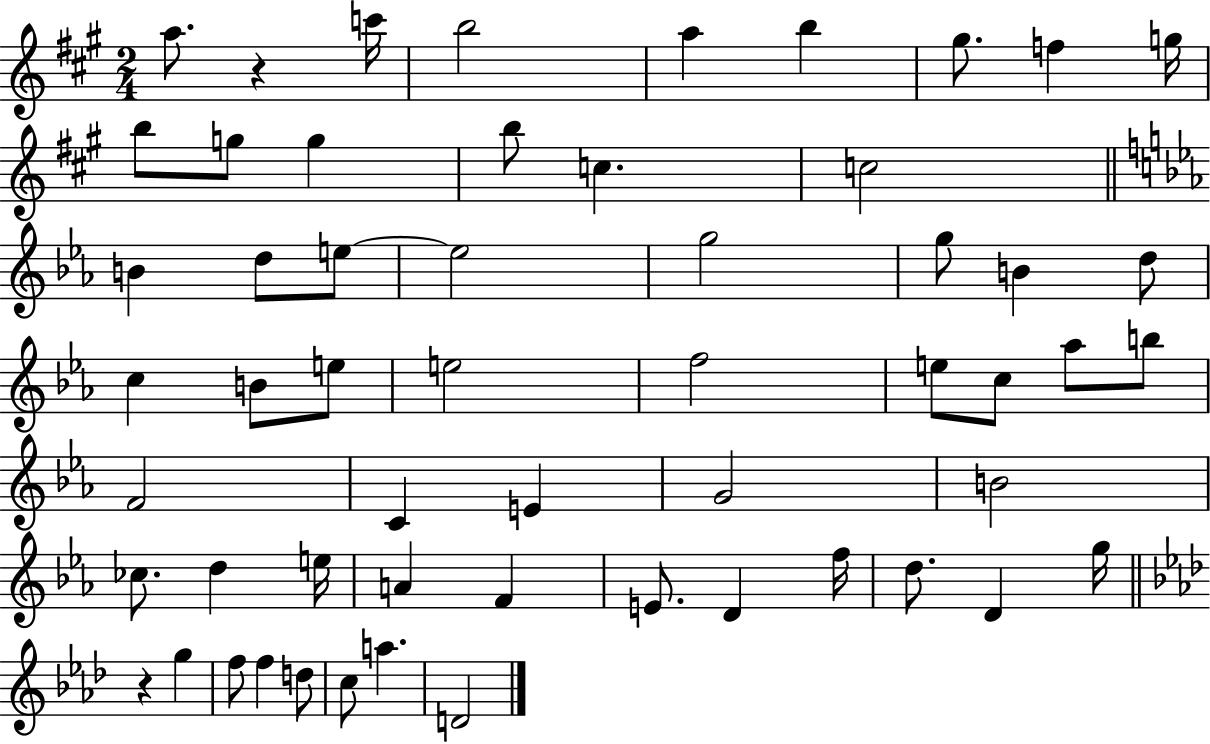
{
  \clef treble
  \numericTimeSignature
  \time 2/4
  \key a \major
  a''8. r4 c'''16 | b''2 | a''4 b''4 | gis''8. f''4 g''16 | \break b''8 g''8 g''4 | b''8 c''4. | c''2 | \bar "||" \break \key ees \major b'4 d''8 e''8~ | e''2 | g''2 | g''8 b'4 d''8 | \break c''4 b'8 e''8 | e''2 | f''2 | e''8 c''8 aes''8 b''8 | \break f'2 | c'4 e'4 | g'2 | b'2 | \break ces''8. d''4 e''16 | a'4 f'4 | e'8. d'4 f''16 | d''8. d'4 g''16 | \break \bar "||" \break \key f \minor r4 g''4 | f''8 f''4 d''8 | c''8 a''4. | d'2 | \break \bar "|."
}